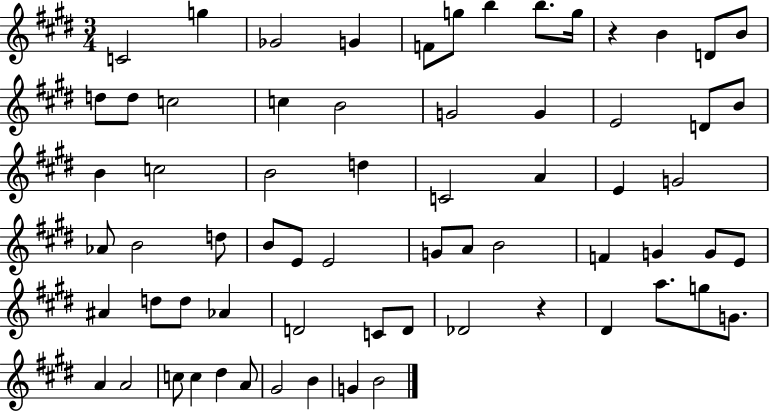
C4/h G5/q Gb4/h G4/q F4/e G5/e B5/q B5/e. G5/s R/q B4/q D4/e B4/e D5/e D5/e C5/h C5/q B4/h G4/h G4/q E4/h D4/e B4/e B4/q C5/h B4/h D5/q C4/h A4/q E4/q G4/h Ab4/e B4/h D5/e B4/e E4/e E4/h G4/e A4/e B4/h F4/q G4/q G4/e E4/e A#4/q D5/e D5/e Ab4/q D4/h C4/e D4/e Db4/h R/q D#4/q A5/e. G5/e G4/e. A4/q A4/h C5/e C5/q D#5/q A4/e G#4/h B4/q G4/q B4/h